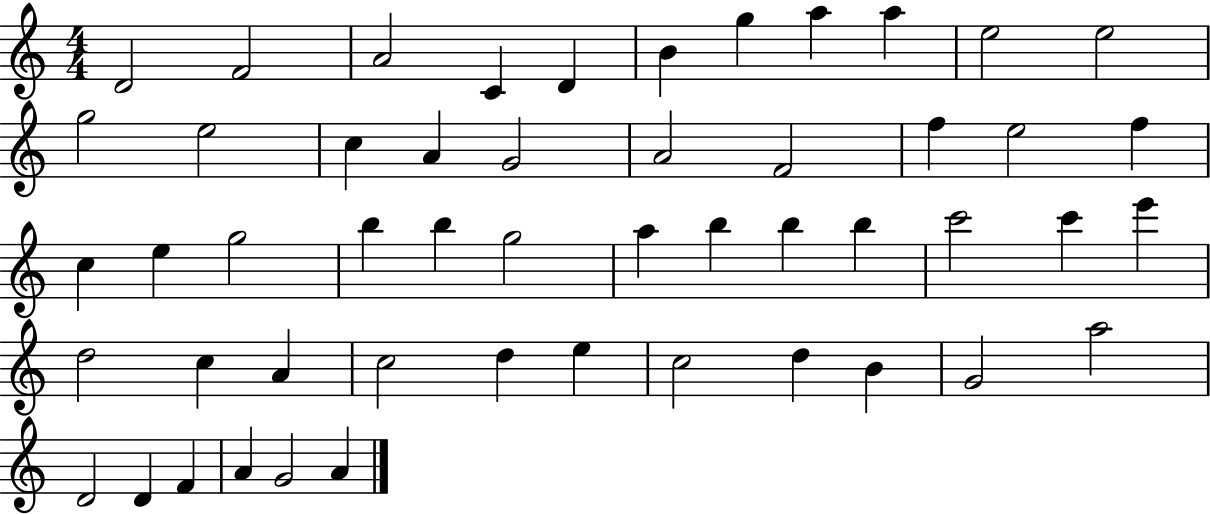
D4/h F4/h A4/h C4/q D4/q B4/q G5/q A5/q A5/q E5/h E5/h G5/h E5/h C5/q A4/q G4/h A4/h F4/h F5/q E5/h F5/q C5/q E5/q G5/h B5/q B5/q G5/h A5/q B5/q B5/q B5/q C6/h C6/q E6/q D5/h C5/q A4/q C5/h D5/q E5/q C5/h D5/q B4/q G4/h A5/h D4/h D4/q F4/q A4/q G4/h A4/q